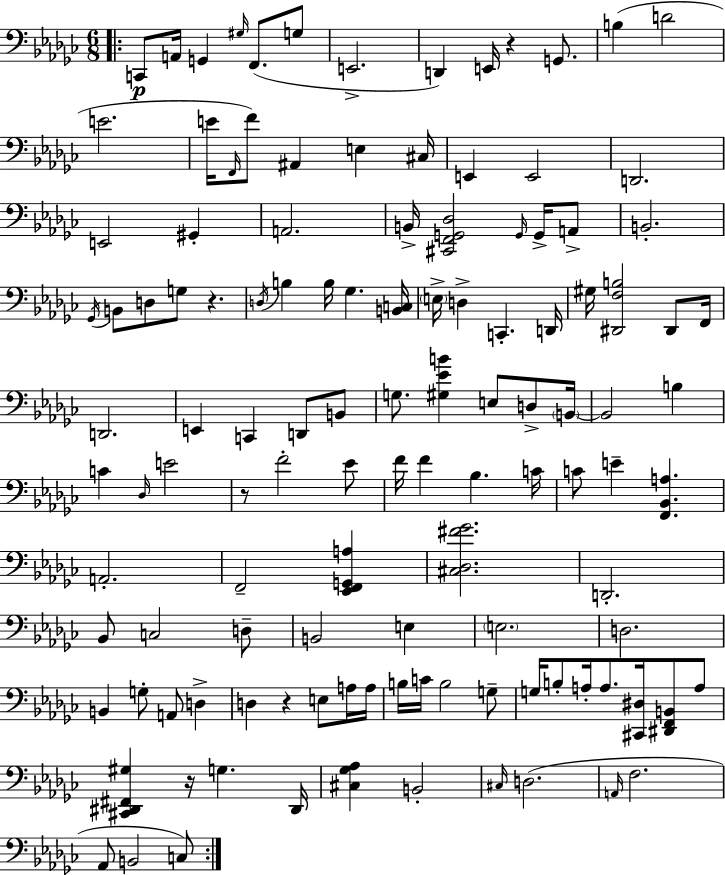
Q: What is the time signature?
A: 6/8